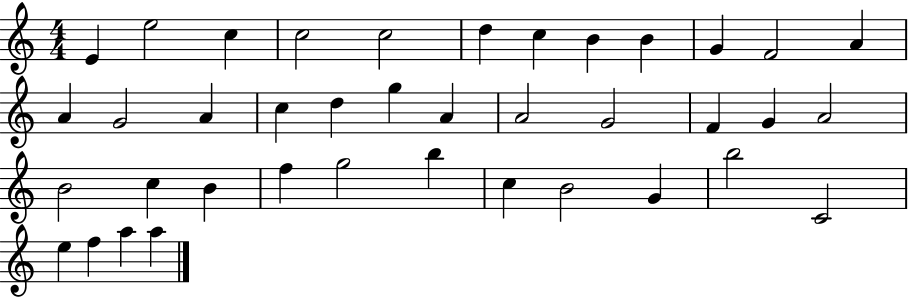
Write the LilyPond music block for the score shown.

{
  \clef treble
  \numericTimeSignature
  \time 4/4
  \key c \major
  e'4 e''2 c''4 | c''2 c''2 | d''4 c''4 b'4 b'4 | g'4 f'2 a'4 | \break a'4 g'2 a'4 | c''4 d''4 g''4 a'4 | a'2 g'2 | f'4 g'4 a'2 | \break b'2 c''4 b'4 | f''4 g''2 b''4 | c''4 b'2 g'4 | b''2 c'2 | \break e''4 f''4 a''4 a''4 | \bar "|."
}